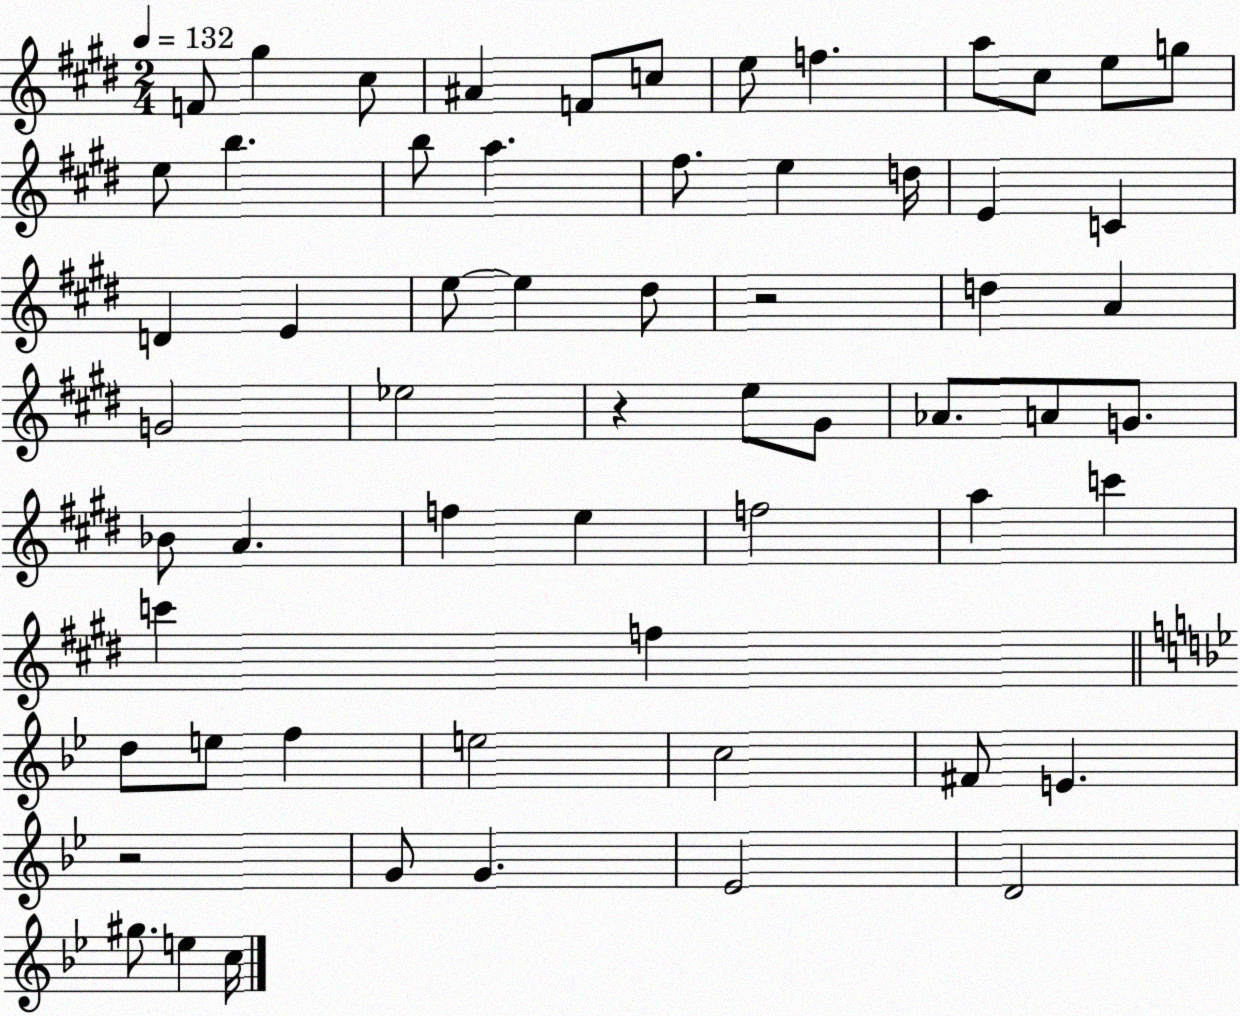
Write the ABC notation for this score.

X:1
T:
M:2/4
L:1/8
Q:1/4=132
K:E
=F g2 c | ^A2 =F =c | e =f3 | a c e =g |
e b3 | b a3 | f3/2 e2 =d/2 | E2 =C2 |
=D2 E2 | e- e2 d | z4 | =d2 A2 |
=G4 | _e4 | z2 e G | _A3/2 =A =G3/2 |
_B A3 | =f2 e2 | =f4 | a2 =c'2 |
=c'2 =f2 ||
K:Gm
d =e f2 | =e4 | c4 | ^F =E3 |
z4 | G G3 | E4 | D4 |
^g3/2 =e2 c/2 |]